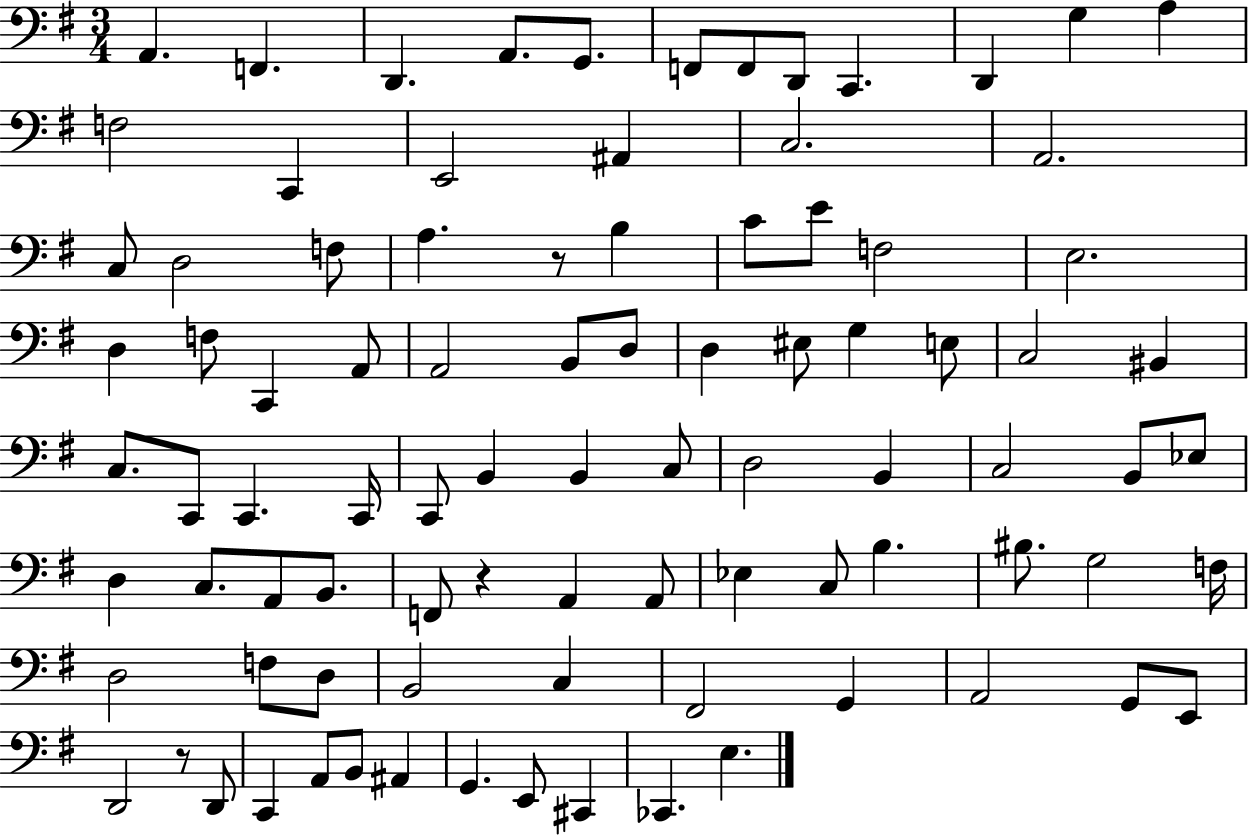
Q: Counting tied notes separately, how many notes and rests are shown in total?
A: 90